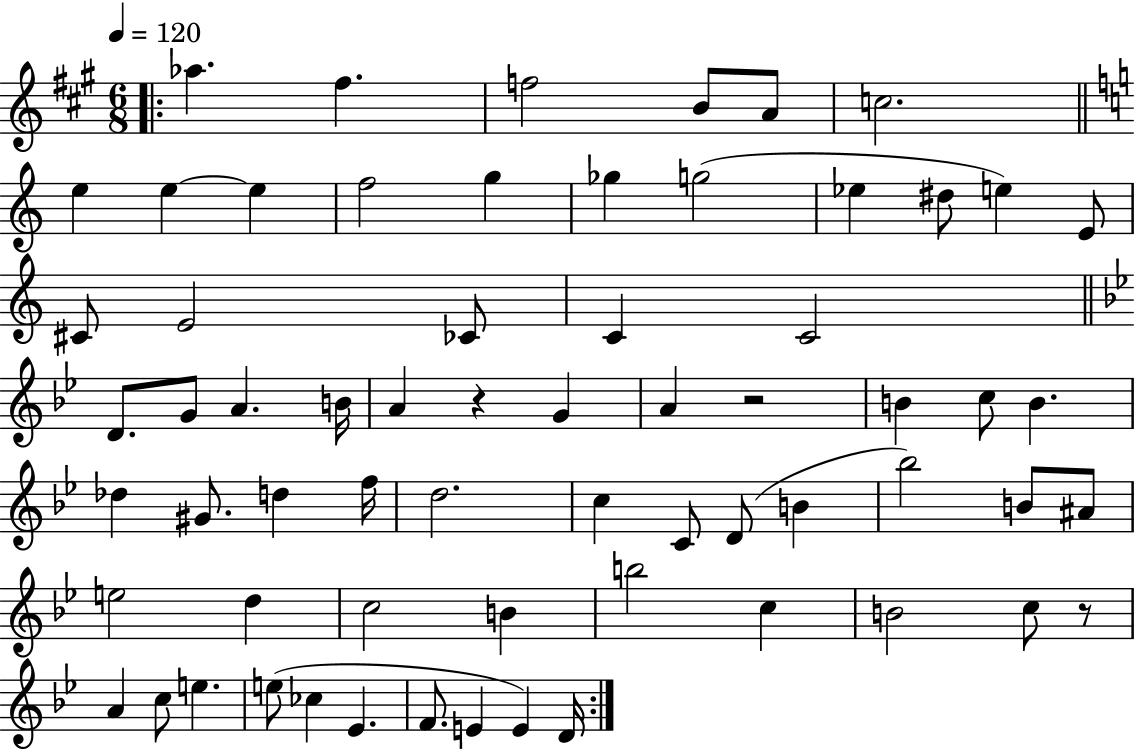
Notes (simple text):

Ab5/q. F#5/q. F5/h B4/e A4/e C5/h. E5/q E5/q E5/q F5/h G5/q Gb5/q G5/h Eb5/q D#5/e E5/q E4/e C#4/e E4/h Cb4/e C4/q C4/h D4/e. G4/e A4/q. B4/s A4/q R/q G4/q A4/q R/h B4/q C5/e B4/q. Db5/q G#4/e. D5/q F5/s D5/h. C5/q C4/e D4/e B4/q Bb5/h B4/e A#4/e E5/h D5/q C5/h B4/q B5/h C5/q B4/h C5/e R/e A4/q C5/e E5/q. E5/e Cb5/q Eb4/q. F4/e. E4/q E4/q D4/s